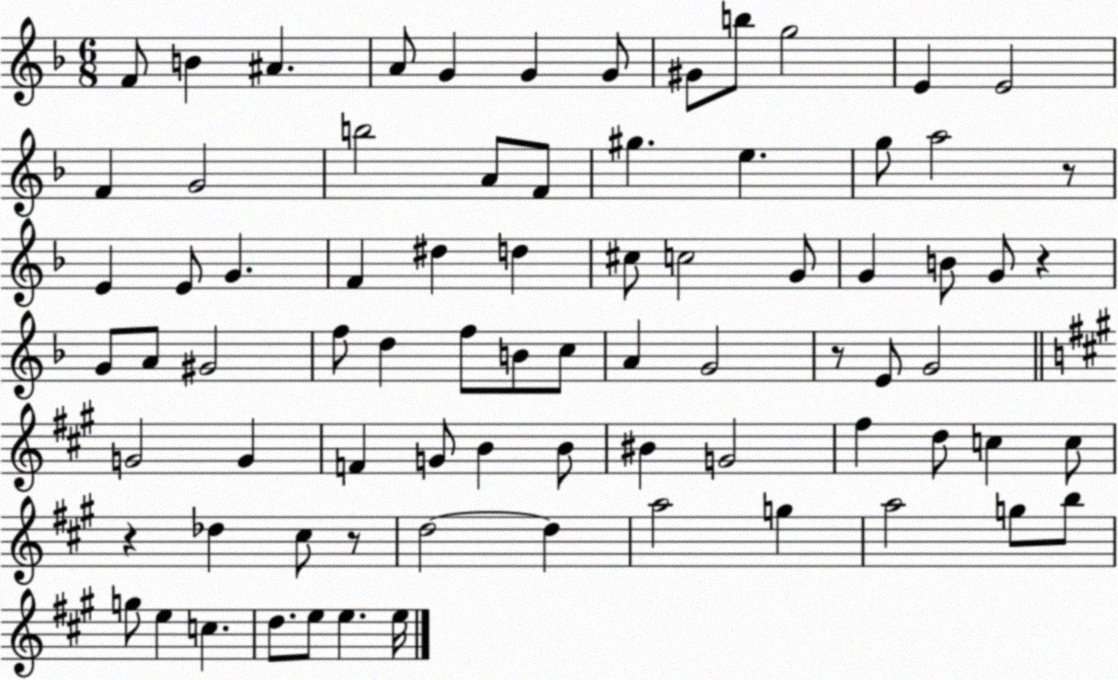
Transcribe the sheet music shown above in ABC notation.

X:1
T:
M:6/8
L:1/8
K:F
F =B2 ^A3 | A G2 G2 G | ^G =b =g4 | E2 E4 |
F2 G4 | =b4 A F | ^g3 e3 | g a4 z |
E2 E G3 | F2 ^d2 =d2 | ^c =c4 G | G2 =B G z2 |
G A ^G4 | f d2 f =B c | A2 G4 | z E G4 ||
K:A
=G4 =G2 | =F2 =G B2 B | ^B2 =G4 | f2 d =c2 =c |
z2 _d2 c z | d4- d2 | a4 =g2 | a4 =g b |
=g e2 =c3 | d3/2 e e3 e/2 |]